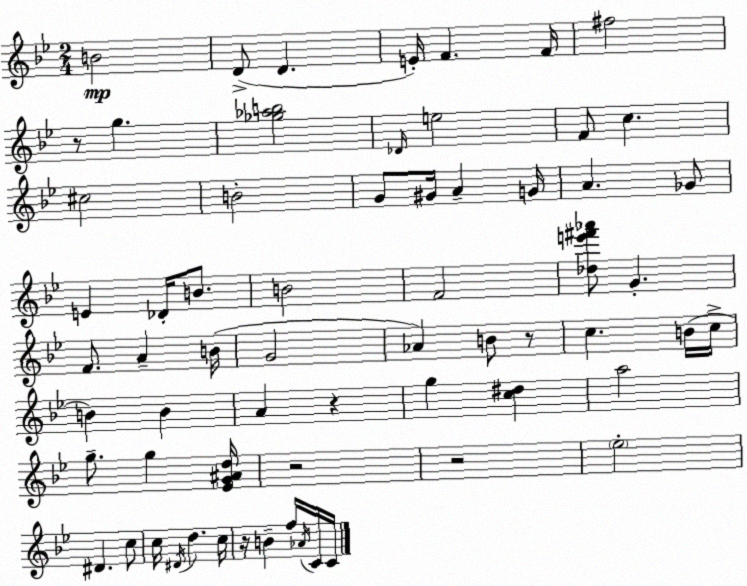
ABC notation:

X:1
T:
M:2/4
L:1/8
K:Gm
!mp!=B4 | (!accent!D D3 | .=E/2) F3 F/2 | ^f4 |
z g3 | [_g_a=b]4 | {_D/2} =e4 | F c3 |
^c4 | .=B4 | G ^G/2 !tenuto!A2 =G/2 | A3 _G |
=E2 ._D/2 =B3/2 | =B4 | F4 | [_d=e'^f'_a'] .G3 |
F3/2 !tenuto!A2 (=B/2 | G4 | _A2) =B z | c3 (=B/2 !accent!c/2 |
=B2) =B2 | A2 z2 | g2 [c^d]2 | a4 |
!tenuto!g3/2 g2 [EG^Ad]/2 | z4 | z4 | .e4 |
^D3 c | c/2 {/^D/2} =d3 c/2 | z/2 !tenuto!=B2 f/2 {/_A/2} C/2 C/2 |]